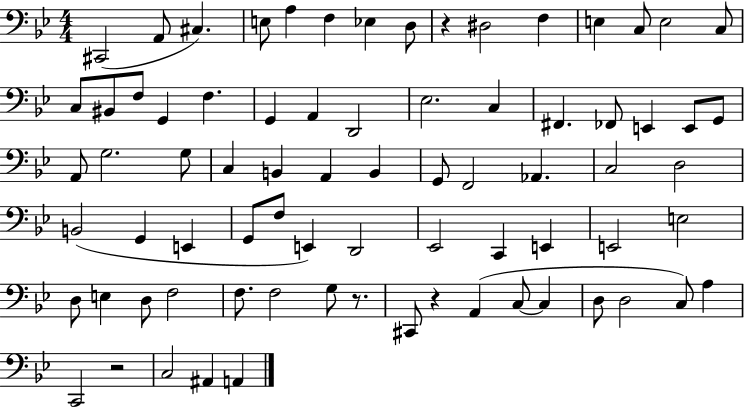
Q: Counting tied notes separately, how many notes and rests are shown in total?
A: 76